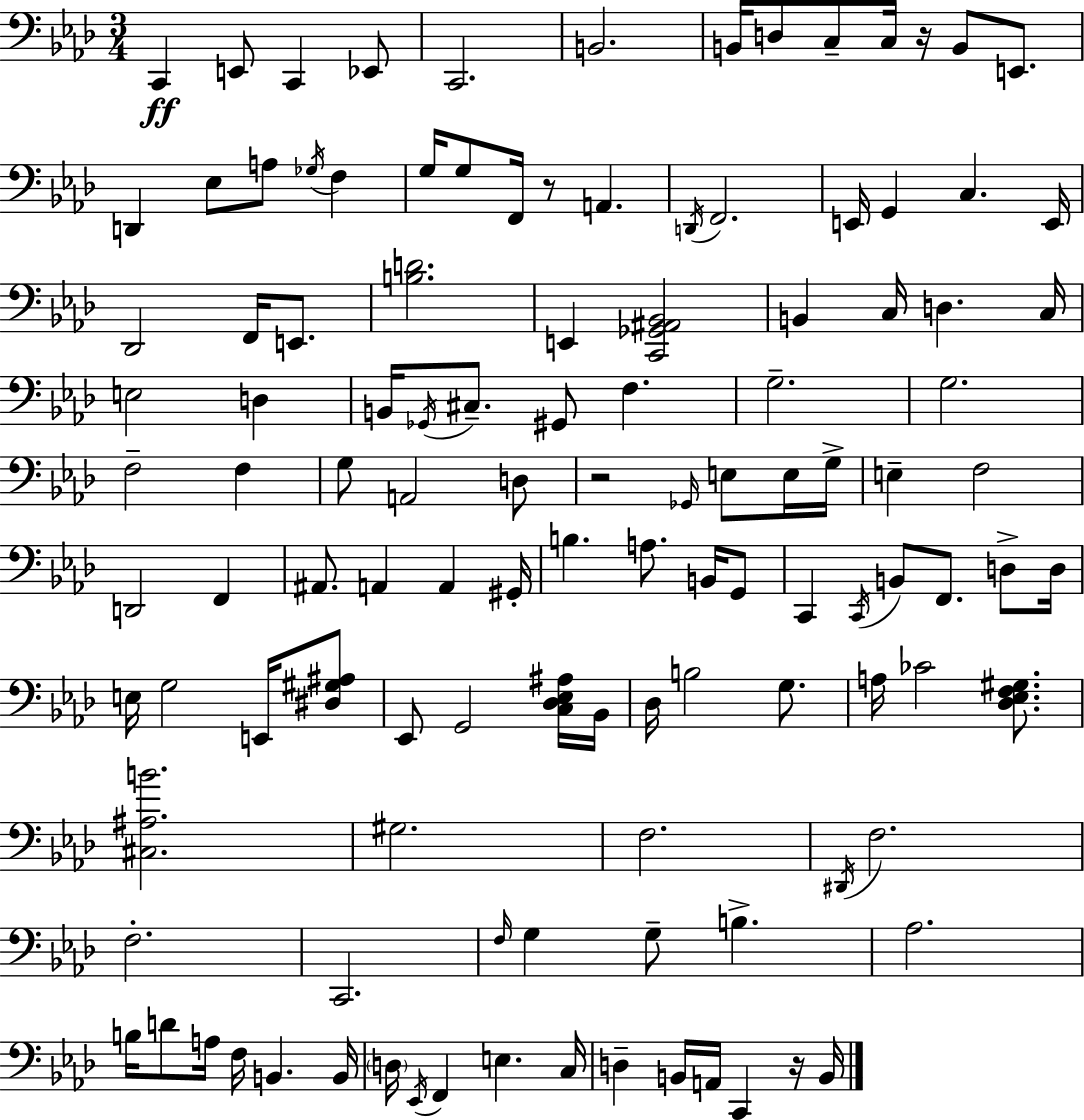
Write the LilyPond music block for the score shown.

{
  \clef bass
  \numericTimeSignature
  \time 3/4
  \key aes \major
  c,4\ff e,8 c,4 ees,8 | c,2. | b,2. | b,16 d8 c8-- c16 r16 b,8 e,8. | \break d,4 ees8 a8 \acciaccatura { ges16 } f4 | g16 g8 f,16 r8 a,4. | \acciaccatura { d,16 } f,2. | e,16 g,4 c4. e,16 | \break des,2 f,16 e,8. | <b d'>2. | e,4 <c, ges, ais, bes,>2 | b,4 c16 d4. c16 | \break e2 d4 | b,16 \acciaccatura { ges,16 } cis8.-- gis,8 f4. | g2.-- | g2. | \break f2-- f4 | g8 a,2 d8 | r2 \grace { ges,16 } e8 e16 g16-> | e4-- f2 | \break d,2 f,4 | ais,8. a,4 a,4 gis,16-. | b4. a8. b,16 g,8 | c,4 \acciaccatura { c,16 } b,8 f,8. d8-> d16 | \break e16 g2 e,16 <dis gis ais>8 | ees,8 g,2 <c des ees ais>16 bes,16 | des16 b2 g8. | a16 ces'2 <des ees f gis>8. | \break <cis ais b'>2. | gis2. | f2. | \acciaccatura { dis,16 } f2. | \break f2.-. | c,2. | \grace { f16 } g4 g8-- b4.-> | aes2. | \break b16 d'8 a16 f16 b,4. b,16 | \parenthesize d16 \acciaccatura { ees,16 } f,4 e4. c16 | d4-- b,16 a,16 c,4 r16 b,16 | \bar "|."
}